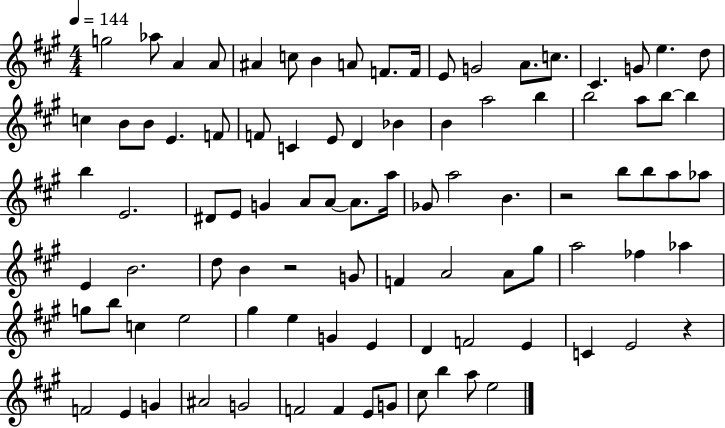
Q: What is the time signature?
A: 4/4